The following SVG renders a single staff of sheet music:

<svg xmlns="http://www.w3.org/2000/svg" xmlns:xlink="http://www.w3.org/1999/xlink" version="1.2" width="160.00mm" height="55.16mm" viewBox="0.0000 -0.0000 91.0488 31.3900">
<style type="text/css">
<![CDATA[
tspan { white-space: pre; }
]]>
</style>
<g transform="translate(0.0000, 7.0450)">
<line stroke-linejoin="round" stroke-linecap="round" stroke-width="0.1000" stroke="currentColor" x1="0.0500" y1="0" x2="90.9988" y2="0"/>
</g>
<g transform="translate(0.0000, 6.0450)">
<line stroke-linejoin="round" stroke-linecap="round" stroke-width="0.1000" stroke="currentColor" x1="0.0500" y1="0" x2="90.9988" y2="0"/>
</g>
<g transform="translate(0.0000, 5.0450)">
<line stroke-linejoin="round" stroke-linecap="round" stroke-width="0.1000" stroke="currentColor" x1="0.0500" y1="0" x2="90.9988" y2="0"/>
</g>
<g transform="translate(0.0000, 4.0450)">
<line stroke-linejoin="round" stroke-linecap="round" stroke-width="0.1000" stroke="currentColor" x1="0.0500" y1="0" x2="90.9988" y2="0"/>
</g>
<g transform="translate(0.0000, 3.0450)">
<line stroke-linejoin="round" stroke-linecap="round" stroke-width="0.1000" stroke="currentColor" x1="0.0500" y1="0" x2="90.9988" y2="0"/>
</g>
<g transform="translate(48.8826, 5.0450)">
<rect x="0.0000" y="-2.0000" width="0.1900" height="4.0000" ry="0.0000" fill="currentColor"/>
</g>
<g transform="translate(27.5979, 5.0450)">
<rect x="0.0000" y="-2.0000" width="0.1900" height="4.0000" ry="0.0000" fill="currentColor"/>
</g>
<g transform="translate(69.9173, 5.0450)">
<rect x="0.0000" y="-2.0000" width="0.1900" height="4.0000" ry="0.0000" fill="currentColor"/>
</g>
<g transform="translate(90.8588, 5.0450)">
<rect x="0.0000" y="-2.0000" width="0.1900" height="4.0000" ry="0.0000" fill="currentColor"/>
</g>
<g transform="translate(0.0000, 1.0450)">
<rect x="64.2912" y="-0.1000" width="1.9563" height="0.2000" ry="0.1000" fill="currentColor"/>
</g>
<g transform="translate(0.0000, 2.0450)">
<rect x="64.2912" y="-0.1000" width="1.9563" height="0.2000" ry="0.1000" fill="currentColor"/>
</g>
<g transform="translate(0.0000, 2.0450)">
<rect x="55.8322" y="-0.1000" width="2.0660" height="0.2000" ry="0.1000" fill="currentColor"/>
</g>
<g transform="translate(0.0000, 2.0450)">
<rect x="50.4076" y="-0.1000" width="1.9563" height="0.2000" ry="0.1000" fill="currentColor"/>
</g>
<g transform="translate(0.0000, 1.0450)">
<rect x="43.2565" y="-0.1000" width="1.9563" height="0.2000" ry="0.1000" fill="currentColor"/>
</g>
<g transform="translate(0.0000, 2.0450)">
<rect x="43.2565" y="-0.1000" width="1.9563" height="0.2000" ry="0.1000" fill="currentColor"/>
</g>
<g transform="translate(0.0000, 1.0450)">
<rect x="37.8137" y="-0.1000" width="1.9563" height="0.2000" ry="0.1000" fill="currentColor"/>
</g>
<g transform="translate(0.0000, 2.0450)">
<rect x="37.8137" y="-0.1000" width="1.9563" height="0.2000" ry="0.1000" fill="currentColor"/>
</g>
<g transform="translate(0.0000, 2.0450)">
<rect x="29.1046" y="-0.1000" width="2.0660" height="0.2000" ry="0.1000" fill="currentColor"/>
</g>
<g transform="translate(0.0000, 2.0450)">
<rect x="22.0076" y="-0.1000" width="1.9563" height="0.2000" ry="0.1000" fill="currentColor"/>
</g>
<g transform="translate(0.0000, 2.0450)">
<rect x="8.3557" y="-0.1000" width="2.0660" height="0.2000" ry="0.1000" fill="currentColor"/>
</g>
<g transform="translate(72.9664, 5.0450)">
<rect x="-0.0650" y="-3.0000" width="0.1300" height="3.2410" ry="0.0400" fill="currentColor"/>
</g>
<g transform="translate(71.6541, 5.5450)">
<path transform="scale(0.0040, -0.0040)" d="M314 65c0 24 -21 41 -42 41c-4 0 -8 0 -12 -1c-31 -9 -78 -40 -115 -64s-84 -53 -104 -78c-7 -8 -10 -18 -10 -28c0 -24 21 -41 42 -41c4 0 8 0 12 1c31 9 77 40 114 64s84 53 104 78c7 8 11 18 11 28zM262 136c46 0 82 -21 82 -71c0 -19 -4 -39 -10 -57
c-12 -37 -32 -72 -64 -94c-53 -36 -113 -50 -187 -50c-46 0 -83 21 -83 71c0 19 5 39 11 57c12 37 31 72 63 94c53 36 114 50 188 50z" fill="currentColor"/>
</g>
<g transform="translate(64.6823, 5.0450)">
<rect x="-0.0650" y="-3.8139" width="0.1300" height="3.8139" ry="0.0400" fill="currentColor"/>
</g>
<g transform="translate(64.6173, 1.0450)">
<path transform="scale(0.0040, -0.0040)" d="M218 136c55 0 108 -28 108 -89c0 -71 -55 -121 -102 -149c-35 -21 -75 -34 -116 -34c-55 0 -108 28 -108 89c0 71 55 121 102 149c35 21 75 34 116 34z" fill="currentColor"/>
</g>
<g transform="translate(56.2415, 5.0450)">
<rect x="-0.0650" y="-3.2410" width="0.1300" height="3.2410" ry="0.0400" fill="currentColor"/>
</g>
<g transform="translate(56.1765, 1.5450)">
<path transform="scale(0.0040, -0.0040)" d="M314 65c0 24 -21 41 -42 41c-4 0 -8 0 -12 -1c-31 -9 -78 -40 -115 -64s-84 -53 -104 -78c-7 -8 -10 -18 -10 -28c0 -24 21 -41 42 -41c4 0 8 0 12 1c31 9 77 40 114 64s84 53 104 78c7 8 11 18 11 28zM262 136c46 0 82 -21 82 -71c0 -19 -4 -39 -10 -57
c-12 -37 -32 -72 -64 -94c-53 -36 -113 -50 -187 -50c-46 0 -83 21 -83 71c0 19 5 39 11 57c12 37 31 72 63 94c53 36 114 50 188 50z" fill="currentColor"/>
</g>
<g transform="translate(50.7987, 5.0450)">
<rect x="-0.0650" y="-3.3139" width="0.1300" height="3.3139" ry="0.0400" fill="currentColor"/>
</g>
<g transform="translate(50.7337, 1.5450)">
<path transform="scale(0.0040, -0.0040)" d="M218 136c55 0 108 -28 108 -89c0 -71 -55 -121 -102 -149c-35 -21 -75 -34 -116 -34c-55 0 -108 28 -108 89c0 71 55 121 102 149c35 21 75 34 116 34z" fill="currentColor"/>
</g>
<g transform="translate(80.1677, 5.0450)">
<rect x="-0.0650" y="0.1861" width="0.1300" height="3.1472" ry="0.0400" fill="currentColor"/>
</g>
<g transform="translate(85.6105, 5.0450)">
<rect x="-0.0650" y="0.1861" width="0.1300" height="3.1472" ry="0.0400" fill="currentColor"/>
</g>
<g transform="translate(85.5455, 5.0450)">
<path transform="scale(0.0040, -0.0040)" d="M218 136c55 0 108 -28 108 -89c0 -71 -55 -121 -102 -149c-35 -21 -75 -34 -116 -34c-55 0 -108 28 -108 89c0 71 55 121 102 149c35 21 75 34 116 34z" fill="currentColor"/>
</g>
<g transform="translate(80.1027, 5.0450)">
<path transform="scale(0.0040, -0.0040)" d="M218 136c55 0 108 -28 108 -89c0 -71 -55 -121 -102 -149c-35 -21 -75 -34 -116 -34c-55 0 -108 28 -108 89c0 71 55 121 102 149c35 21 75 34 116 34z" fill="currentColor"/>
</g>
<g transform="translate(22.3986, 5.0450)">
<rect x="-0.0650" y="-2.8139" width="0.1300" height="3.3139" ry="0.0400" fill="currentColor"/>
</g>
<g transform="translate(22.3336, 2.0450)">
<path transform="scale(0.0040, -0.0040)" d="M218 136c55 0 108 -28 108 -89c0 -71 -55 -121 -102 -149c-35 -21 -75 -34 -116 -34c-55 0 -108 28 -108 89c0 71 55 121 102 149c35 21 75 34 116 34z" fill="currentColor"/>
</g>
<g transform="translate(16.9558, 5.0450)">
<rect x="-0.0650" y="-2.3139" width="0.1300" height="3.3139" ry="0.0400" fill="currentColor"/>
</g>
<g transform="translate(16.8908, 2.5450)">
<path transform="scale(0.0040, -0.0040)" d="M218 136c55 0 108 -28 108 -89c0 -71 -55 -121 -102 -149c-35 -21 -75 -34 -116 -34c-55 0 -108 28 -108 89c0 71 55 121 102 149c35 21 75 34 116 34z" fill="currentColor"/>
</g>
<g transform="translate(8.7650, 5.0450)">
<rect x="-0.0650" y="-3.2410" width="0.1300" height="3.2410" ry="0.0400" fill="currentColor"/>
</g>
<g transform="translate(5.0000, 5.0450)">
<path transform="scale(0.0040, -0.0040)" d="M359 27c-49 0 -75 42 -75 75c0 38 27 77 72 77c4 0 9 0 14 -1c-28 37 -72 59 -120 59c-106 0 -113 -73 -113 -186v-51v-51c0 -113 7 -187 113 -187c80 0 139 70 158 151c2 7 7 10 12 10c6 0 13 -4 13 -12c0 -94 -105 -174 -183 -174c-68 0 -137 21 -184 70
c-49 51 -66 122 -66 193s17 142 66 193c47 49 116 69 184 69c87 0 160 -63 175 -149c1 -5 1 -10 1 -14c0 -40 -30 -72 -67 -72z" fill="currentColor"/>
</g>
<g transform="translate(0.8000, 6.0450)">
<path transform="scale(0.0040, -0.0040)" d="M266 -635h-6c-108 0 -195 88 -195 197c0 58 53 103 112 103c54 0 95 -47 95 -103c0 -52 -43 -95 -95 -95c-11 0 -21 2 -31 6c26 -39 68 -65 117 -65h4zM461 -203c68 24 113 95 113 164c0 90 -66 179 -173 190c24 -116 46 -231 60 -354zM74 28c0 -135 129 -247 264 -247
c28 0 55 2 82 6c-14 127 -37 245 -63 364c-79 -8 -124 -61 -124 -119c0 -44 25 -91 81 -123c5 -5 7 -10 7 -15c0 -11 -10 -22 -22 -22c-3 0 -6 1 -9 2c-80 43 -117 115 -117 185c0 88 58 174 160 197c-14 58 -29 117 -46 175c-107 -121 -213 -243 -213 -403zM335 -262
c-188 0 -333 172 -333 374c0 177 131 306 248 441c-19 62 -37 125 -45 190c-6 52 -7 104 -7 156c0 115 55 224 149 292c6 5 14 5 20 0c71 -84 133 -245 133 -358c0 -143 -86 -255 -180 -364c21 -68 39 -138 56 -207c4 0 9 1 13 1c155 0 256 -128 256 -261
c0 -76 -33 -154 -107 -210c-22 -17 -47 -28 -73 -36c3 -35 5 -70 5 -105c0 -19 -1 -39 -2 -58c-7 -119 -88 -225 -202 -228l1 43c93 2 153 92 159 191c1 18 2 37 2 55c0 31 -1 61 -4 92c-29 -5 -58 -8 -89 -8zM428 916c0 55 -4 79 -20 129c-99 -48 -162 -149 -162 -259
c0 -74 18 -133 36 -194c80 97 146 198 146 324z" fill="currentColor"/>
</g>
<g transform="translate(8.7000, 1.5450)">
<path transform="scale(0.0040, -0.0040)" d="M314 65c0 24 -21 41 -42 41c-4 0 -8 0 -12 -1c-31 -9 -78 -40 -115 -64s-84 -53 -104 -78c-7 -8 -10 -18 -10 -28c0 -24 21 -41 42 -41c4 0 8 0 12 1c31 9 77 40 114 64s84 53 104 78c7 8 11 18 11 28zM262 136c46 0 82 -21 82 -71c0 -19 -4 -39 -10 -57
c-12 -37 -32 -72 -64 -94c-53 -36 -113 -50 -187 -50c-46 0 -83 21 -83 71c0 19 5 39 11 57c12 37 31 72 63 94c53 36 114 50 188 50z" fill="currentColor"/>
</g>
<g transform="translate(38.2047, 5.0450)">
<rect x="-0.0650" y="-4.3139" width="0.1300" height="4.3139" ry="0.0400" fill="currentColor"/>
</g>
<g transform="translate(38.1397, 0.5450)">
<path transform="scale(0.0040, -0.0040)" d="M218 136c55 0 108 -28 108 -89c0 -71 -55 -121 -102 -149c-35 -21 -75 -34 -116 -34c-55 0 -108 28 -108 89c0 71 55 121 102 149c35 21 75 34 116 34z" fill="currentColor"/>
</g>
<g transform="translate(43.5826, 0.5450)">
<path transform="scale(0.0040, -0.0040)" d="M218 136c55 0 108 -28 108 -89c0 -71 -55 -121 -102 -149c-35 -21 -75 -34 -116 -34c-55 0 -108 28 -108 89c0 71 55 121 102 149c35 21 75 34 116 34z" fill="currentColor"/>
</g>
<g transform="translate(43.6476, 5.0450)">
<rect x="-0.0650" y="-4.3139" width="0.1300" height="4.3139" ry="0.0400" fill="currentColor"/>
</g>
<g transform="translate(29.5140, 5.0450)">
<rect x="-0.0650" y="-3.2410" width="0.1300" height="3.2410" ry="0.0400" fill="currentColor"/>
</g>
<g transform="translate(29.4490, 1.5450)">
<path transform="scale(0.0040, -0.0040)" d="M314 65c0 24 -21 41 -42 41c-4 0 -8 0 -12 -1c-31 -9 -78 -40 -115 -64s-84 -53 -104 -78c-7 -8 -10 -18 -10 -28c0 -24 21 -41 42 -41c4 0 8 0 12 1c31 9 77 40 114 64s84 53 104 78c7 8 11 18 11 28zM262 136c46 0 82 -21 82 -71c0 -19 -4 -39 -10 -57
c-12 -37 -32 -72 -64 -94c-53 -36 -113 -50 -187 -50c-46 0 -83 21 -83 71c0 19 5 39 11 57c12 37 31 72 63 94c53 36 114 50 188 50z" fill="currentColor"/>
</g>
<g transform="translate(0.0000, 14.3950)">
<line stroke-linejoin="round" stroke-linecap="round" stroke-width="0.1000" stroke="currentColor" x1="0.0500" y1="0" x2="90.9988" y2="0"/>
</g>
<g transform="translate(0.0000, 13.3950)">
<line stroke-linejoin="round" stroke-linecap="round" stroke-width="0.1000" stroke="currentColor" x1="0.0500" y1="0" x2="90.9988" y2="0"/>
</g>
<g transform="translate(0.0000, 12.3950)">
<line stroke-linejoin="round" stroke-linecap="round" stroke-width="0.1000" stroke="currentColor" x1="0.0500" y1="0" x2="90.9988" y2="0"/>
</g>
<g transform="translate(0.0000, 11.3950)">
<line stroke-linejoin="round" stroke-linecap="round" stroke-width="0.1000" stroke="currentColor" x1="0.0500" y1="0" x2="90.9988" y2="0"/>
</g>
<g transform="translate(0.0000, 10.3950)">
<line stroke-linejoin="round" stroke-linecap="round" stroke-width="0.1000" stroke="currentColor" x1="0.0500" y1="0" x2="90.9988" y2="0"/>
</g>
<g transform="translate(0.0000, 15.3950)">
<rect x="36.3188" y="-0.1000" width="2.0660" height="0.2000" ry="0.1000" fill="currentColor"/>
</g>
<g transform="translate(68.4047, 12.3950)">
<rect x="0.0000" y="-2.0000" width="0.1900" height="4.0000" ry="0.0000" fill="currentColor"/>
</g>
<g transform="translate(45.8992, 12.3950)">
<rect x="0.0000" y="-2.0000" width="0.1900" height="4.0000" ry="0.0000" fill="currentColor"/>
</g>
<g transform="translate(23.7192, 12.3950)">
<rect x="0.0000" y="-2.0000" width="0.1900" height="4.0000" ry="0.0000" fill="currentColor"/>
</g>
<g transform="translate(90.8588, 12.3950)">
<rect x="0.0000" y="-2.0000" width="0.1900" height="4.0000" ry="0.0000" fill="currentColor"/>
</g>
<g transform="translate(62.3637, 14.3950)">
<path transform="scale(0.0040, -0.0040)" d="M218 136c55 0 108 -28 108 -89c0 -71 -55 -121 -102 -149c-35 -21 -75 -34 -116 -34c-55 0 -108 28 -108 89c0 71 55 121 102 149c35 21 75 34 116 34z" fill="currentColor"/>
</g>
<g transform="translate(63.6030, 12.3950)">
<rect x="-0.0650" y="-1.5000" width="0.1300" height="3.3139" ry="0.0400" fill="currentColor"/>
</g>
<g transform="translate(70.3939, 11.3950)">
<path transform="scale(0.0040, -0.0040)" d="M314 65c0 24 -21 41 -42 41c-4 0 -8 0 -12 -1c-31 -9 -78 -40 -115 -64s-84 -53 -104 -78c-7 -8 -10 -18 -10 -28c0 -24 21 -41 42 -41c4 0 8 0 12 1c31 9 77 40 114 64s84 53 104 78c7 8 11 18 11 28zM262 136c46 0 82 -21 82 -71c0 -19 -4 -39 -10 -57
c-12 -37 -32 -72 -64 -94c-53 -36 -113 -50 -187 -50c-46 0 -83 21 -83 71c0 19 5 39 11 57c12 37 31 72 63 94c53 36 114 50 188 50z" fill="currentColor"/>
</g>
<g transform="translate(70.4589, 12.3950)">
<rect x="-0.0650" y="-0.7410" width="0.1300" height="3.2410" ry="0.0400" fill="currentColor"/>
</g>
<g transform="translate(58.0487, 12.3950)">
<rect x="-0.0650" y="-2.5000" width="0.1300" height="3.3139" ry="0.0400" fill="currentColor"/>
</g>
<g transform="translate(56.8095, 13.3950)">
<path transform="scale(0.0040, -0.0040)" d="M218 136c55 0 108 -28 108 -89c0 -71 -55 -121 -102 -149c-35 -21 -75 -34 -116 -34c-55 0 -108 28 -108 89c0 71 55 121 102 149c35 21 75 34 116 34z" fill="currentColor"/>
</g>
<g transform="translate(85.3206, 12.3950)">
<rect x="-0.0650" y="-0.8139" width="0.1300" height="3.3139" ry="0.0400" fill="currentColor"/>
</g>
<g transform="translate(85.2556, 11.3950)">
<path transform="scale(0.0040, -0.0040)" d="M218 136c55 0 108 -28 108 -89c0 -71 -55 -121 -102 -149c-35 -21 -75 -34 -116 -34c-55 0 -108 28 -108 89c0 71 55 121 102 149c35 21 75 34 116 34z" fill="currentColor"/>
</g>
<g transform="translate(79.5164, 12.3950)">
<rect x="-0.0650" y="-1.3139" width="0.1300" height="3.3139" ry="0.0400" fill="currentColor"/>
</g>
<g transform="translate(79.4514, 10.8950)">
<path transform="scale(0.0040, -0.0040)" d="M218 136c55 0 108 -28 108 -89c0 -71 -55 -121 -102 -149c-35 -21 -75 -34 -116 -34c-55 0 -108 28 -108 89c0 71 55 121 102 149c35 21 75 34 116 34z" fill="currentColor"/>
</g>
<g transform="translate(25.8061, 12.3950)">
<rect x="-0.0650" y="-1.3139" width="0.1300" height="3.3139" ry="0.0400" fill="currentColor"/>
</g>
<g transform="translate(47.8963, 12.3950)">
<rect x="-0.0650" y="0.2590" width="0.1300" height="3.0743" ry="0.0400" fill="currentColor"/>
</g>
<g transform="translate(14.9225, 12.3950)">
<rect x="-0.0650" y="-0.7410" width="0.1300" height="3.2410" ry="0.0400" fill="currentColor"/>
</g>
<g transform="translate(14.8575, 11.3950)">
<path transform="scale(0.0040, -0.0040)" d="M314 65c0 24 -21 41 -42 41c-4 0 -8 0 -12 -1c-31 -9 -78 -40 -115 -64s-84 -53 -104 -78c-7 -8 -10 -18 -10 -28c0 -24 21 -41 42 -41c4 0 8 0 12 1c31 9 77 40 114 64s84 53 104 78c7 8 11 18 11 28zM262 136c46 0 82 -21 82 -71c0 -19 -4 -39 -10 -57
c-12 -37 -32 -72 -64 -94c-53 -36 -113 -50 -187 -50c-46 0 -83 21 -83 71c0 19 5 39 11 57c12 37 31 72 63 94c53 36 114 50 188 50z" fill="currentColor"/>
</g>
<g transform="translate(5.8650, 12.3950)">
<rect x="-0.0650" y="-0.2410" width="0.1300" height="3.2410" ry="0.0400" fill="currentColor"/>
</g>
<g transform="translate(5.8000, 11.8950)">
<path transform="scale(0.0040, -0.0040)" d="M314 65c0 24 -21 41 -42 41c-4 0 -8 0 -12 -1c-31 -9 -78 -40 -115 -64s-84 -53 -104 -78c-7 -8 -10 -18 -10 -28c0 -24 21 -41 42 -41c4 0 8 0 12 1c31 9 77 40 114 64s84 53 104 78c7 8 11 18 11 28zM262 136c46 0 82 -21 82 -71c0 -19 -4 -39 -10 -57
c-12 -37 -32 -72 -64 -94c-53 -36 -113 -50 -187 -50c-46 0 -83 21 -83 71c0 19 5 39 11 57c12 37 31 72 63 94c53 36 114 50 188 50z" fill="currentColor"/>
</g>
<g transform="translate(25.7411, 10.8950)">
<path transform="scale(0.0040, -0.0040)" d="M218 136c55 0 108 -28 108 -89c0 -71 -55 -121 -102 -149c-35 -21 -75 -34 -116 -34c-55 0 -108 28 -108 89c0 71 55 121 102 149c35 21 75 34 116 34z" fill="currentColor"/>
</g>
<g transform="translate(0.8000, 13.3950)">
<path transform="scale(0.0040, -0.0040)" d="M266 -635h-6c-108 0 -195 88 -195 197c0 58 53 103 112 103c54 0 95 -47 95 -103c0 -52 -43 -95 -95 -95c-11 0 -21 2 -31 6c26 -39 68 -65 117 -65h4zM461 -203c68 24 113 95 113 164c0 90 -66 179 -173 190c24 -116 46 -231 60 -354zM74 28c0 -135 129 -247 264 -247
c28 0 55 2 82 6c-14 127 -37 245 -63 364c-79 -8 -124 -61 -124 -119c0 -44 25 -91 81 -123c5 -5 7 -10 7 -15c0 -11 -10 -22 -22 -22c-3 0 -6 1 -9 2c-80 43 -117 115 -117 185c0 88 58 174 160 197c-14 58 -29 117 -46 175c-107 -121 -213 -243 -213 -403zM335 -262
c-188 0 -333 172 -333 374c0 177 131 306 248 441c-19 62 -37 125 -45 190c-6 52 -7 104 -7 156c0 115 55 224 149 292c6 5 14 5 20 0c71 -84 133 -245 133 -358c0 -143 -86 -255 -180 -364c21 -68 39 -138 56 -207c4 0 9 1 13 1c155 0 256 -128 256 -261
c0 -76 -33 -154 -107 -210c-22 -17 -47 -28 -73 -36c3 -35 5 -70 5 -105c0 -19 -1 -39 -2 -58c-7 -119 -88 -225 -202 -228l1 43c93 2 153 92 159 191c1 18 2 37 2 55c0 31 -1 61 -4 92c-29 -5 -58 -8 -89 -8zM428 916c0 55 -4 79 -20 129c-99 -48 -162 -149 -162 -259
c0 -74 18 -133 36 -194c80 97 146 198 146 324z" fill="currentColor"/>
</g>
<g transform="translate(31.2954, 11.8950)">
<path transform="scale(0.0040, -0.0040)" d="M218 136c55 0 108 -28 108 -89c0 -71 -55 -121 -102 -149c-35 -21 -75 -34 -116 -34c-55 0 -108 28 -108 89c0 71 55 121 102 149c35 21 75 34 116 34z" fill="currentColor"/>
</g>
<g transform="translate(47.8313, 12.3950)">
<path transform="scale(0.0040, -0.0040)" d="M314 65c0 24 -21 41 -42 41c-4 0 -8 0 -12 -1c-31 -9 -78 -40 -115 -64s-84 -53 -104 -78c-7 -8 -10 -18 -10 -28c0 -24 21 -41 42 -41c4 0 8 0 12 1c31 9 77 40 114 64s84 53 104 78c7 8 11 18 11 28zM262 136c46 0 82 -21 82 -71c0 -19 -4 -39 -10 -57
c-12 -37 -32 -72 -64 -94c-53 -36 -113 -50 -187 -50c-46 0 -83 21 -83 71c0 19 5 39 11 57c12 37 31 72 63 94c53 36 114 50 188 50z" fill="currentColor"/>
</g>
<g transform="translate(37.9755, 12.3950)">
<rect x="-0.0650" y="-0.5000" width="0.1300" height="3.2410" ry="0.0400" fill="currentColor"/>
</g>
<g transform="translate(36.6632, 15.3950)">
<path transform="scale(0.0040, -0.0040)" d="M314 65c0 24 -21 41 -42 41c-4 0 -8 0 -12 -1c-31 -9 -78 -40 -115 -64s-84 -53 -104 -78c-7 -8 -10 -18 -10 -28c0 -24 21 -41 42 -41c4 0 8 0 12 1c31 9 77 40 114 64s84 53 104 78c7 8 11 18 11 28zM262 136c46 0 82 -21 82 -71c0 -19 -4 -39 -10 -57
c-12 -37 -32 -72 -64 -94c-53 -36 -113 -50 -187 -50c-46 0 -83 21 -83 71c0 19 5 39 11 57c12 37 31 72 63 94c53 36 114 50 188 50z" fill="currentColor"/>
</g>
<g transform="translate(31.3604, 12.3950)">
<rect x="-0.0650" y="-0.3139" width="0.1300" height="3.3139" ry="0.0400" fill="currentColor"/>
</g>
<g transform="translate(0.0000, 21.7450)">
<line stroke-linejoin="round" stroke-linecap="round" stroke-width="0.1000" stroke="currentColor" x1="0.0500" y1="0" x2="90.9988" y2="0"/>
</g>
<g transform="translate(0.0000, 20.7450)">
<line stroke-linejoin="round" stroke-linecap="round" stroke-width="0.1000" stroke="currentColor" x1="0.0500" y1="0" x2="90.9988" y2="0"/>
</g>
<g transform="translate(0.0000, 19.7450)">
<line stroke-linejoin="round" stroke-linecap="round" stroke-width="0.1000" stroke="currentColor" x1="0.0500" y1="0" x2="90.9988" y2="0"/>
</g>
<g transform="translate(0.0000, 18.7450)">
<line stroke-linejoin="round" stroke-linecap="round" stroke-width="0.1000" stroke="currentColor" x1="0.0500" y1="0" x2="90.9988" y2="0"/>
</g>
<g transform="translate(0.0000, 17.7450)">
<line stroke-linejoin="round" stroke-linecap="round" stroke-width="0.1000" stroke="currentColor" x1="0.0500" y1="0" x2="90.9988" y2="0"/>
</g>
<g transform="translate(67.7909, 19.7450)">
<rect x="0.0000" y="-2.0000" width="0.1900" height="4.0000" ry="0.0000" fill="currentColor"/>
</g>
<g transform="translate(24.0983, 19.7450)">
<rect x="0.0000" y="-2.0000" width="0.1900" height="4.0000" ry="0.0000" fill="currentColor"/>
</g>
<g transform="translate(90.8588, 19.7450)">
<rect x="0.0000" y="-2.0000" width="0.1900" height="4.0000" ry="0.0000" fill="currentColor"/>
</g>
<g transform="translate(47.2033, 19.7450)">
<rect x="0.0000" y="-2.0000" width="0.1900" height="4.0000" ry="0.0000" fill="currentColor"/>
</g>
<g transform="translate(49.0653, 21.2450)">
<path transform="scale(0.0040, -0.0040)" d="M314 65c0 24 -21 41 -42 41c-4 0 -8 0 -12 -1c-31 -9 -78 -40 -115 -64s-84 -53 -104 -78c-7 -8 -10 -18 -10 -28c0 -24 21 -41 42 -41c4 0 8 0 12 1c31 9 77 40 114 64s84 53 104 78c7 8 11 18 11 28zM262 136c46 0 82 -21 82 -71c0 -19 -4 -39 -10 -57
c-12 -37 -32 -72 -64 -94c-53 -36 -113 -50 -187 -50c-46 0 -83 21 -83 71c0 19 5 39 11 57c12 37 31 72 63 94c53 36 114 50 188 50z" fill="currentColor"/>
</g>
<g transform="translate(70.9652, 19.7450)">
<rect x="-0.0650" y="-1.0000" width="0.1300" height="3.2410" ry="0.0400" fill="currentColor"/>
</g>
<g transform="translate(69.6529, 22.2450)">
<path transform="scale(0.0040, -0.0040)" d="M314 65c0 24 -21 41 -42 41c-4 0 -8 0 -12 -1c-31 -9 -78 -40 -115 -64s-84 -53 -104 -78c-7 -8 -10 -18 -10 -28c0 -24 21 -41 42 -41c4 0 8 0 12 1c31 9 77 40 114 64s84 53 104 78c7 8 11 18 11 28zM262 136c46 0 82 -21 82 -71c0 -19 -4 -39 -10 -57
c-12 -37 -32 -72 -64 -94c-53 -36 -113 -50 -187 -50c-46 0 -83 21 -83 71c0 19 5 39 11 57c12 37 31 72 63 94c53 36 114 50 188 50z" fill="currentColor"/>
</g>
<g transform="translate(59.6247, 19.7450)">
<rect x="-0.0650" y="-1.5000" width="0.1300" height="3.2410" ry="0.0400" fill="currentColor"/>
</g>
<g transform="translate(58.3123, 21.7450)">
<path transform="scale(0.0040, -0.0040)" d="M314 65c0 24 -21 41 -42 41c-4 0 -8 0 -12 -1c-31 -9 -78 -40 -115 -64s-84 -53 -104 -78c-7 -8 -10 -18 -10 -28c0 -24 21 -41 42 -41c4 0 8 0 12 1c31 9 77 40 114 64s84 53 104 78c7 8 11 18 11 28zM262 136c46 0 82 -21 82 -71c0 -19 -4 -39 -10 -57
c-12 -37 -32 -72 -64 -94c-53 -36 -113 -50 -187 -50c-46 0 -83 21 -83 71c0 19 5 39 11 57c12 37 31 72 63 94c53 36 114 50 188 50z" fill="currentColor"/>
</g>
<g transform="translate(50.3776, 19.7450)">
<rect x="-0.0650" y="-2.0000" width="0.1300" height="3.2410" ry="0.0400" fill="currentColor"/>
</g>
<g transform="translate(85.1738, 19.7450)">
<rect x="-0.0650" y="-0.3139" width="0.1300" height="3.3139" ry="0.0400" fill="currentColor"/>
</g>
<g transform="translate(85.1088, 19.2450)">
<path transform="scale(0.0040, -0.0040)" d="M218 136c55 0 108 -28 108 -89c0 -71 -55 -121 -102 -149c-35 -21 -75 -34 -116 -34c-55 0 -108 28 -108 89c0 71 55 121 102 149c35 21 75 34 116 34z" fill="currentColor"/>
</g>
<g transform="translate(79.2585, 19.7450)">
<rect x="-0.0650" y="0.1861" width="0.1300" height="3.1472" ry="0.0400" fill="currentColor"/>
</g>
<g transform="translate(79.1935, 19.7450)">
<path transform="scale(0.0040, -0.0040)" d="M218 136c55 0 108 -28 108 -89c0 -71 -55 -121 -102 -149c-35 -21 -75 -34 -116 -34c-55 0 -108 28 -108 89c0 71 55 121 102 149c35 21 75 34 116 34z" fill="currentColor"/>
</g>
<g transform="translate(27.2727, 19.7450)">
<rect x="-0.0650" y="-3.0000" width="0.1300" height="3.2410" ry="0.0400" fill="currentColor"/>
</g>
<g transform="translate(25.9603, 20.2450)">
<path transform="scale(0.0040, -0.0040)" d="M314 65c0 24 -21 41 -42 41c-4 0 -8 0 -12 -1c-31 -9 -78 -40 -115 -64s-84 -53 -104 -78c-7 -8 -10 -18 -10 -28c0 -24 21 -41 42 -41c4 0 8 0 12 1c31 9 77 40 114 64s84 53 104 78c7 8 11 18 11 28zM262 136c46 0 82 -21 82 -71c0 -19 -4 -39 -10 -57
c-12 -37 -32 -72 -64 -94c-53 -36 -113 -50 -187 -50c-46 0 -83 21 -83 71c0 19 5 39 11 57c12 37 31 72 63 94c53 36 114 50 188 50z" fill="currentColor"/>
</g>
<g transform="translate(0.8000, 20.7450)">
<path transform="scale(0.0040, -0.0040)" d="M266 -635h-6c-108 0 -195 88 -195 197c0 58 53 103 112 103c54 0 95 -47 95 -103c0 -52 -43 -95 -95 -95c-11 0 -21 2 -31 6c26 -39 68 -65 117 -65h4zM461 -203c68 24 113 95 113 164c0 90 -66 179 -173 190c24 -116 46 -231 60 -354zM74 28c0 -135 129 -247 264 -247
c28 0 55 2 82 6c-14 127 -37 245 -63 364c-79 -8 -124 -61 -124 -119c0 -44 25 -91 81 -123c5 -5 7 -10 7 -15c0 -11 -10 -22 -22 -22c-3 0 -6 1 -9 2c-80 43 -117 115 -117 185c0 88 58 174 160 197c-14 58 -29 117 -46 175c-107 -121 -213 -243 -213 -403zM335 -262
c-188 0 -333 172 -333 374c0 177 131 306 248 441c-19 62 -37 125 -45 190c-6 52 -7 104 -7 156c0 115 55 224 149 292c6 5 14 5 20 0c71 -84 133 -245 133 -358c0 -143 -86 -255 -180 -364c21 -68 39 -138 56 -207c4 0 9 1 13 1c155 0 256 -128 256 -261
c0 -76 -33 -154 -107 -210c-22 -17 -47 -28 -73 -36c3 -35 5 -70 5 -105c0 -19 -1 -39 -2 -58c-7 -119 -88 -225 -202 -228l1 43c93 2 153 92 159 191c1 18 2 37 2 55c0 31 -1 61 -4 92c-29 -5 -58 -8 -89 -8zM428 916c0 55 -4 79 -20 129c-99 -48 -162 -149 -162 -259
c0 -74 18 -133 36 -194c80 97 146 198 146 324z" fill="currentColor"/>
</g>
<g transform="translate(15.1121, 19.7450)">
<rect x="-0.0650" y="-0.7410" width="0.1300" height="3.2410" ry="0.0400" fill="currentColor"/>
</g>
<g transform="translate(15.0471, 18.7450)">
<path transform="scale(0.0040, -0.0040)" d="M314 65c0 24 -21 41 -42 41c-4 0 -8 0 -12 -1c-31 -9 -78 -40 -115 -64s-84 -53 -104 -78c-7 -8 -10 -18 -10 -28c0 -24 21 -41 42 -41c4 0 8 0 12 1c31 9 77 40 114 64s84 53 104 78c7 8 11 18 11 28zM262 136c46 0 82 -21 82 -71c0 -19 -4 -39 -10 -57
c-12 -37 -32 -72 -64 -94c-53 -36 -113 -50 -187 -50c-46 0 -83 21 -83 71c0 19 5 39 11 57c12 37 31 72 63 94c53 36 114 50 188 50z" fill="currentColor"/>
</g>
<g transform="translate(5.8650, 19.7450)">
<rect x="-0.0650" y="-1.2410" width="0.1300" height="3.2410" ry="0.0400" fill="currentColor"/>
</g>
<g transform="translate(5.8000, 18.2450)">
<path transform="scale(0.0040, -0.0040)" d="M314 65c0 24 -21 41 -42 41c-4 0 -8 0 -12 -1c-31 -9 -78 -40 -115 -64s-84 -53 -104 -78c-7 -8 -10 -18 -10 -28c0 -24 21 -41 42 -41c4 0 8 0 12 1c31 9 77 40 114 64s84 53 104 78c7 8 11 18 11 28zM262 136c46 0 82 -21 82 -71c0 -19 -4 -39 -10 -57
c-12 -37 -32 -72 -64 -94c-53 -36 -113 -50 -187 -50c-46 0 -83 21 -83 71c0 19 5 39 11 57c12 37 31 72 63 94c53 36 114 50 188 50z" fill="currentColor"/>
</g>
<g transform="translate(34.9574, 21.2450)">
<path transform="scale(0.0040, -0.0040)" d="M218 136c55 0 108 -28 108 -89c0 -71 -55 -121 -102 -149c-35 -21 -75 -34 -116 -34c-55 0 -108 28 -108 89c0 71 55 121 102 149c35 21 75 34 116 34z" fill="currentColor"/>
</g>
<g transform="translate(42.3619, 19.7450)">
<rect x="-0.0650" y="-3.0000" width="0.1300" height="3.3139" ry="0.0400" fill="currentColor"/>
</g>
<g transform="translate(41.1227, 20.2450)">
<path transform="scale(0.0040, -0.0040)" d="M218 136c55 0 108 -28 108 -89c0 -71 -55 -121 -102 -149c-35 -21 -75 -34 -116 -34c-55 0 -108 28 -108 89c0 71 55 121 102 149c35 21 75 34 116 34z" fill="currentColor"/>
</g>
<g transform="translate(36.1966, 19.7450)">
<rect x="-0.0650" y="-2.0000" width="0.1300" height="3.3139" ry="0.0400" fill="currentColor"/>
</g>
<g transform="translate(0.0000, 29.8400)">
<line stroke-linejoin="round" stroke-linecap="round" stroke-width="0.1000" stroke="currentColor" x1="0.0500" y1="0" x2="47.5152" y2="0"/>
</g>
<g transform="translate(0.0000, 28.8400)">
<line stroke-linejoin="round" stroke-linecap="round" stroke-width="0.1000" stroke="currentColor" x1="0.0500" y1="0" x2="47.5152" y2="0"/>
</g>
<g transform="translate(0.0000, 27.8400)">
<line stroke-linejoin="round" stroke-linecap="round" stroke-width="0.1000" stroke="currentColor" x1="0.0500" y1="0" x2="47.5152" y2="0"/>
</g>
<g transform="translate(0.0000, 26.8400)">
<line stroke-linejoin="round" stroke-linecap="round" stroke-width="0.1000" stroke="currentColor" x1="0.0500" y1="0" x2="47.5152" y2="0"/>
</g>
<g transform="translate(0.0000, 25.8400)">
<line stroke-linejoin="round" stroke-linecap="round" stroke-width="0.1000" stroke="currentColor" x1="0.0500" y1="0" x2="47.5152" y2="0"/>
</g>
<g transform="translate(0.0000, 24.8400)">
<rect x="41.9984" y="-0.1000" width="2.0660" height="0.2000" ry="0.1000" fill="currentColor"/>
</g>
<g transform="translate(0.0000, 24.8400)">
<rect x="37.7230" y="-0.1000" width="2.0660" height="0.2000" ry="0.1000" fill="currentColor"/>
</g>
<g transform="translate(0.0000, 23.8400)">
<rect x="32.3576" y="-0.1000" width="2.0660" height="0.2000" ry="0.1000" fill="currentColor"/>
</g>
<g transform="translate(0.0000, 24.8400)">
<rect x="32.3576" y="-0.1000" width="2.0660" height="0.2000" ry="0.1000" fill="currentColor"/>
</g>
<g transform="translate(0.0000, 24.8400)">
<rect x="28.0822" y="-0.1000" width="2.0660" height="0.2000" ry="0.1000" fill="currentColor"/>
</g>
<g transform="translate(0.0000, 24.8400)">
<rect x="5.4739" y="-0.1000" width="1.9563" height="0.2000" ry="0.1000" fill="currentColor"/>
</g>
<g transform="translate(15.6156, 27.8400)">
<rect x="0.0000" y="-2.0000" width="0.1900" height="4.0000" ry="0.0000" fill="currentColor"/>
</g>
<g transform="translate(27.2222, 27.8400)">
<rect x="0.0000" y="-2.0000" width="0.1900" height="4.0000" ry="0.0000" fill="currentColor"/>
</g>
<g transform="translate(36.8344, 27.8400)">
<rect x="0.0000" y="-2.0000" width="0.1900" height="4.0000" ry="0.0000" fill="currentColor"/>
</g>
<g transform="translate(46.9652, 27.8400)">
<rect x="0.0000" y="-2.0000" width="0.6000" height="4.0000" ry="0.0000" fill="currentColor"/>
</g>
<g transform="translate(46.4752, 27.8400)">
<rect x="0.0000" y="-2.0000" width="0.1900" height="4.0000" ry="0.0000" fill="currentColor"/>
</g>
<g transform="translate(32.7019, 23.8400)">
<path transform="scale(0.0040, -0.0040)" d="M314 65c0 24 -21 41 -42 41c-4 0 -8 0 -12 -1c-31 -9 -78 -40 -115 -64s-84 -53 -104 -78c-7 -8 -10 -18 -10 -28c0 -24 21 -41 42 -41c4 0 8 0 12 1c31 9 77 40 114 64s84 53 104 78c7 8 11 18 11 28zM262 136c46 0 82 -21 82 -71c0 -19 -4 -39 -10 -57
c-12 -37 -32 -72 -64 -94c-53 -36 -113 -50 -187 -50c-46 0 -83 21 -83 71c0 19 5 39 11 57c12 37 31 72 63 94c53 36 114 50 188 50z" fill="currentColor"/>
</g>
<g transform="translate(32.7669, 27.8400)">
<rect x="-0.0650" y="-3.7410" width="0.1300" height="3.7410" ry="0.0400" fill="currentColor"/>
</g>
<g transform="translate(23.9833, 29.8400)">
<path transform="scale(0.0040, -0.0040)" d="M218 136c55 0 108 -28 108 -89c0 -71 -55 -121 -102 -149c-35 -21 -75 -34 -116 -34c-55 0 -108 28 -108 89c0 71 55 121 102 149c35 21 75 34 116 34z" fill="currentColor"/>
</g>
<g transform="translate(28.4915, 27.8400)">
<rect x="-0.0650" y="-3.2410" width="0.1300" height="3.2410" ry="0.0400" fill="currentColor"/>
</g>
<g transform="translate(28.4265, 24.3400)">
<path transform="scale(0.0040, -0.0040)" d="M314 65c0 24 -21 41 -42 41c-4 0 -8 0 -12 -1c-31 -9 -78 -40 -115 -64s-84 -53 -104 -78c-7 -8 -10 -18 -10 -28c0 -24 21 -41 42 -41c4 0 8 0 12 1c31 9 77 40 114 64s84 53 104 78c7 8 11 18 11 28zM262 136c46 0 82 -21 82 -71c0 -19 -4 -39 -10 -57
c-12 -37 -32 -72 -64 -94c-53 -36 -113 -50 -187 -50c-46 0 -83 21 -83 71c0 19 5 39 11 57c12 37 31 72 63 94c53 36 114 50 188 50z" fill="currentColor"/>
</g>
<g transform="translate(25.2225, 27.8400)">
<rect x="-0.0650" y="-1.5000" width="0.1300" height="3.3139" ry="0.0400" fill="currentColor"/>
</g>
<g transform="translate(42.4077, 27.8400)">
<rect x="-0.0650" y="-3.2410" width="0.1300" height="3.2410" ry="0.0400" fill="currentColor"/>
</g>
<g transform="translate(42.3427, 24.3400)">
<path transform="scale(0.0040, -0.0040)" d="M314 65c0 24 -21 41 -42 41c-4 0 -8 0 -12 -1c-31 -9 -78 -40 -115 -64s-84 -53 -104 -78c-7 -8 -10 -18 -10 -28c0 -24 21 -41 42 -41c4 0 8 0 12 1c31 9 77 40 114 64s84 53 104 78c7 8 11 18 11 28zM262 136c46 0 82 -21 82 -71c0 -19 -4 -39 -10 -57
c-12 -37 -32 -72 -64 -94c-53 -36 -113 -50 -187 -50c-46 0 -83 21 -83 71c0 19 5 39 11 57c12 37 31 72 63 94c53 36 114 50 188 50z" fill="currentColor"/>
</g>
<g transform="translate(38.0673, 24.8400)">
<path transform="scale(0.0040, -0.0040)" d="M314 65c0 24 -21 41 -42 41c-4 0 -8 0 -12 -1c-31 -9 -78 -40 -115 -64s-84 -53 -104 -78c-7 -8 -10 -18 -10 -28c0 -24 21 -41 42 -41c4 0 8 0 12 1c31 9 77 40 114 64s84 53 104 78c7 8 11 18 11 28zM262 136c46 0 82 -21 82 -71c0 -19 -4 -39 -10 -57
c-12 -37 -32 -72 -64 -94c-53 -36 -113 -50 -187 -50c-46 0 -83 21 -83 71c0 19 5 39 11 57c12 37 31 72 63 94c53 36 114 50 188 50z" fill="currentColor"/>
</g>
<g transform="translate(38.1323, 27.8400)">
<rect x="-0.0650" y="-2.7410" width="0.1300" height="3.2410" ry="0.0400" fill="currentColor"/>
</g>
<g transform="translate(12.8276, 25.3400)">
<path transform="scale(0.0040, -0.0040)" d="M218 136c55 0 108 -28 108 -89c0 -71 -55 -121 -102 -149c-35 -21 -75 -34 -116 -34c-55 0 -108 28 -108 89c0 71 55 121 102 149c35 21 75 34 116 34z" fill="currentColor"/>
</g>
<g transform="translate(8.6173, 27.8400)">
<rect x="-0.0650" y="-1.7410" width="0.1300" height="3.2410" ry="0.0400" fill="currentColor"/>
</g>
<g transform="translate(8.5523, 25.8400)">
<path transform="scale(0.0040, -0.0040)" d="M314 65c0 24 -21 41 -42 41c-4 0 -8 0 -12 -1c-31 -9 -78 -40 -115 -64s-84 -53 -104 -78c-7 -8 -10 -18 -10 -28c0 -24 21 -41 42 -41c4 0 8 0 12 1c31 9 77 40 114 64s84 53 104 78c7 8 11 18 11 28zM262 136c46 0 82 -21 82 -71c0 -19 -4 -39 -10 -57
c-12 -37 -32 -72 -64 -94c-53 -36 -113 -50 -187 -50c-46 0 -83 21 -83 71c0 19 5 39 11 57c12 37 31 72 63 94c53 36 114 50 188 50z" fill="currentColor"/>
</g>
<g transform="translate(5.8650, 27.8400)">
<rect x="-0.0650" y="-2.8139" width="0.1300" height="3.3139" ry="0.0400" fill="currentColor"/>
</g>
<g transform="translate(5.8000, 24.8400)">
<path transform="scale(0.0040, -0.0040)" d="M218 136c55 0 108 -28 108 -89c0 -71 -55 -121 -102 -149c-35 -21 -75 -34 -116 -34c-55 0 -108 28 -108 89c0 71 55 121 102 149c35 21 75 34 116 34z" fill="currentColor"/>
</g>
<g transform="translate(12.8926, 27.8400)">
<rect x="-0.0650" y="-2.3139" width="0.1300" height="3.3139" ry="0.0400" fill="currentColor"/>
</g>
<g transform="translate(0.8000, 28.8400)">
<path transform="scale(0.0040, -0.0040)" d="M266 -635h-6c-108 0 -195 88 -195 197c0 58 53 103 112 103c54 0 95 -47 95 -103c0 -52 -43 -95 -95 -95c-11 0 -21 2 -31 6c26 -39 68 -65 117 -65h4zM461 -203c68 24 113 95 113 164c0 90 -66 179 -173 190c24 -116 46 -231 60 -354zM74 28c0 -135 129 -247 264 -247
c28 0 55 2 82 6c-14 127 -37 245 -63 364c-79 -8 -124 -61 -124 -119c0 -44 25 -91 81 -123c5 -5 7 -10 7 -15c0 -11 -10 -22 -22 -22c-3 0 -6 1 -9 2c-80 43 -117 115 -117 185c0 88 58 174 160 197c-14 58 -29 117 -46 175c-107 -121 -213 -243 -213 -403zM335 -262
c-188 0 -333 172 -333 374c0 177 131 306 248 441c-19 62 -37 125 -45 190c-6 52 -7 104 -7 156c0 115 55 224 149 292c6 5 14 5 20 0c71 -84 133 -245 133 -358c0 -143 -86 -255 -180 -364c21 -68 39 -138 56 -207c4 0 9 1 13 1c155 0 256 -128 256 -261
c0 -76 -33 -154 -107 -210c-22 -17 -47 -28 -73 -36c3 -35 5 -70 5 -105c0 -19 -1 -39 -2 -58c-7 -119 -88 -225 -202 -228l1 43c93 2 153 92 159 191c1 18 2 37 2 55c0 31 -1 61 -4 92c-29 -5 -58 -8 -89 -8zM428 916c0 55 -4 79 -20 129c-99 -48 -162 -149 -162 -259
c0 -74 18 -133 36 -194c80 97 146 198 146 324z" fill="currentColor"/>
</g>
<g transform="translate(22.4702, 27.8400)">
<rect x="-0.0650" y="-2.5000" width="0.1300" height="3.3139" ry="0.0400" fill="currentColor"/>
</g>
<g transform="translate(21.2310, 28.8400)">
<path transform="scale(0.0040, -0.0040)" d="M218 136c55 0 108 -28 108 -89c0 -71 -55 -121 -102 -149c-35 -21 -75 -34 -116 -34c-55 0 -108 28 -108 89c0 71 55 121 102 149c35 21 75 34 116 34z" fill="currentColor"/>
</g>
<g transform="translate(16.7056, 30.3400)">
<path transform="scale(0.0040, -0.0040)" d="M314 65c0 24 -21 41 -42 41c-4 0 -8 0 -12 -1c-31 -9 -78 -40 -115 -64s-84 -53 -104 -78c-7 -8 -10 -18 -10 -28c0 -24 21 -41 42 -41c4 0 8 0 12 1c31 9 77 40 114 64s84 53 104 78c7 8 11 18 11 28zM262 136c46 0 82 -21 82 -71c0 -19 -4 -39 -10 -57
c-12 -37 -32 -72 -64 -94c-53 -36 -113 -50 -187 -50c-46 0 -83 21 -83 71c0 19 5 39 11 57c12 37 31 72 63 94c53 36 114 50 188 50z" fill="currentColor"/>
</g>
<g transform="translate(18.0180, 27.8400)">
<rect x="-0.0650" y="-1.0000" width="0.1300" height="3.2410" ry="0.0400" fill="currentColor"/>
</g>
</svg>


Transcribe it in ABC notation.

X:1
T:
M:C
L:1/8
K:C
b4 g2 a2 | b4 d'2 d'2 | b2 b4 c'2 | A4 B2 B2 |
c4 d4 | e2 c2 C4 | B4 G2 E2 | d4 e2 d2 |
e4 d4 | A4 F2 A2 | F4 E4 | D4 B2 c2 |
a2 f4 g2 | D4 G2 E2 | b4 c'4 | a4 b4 |]